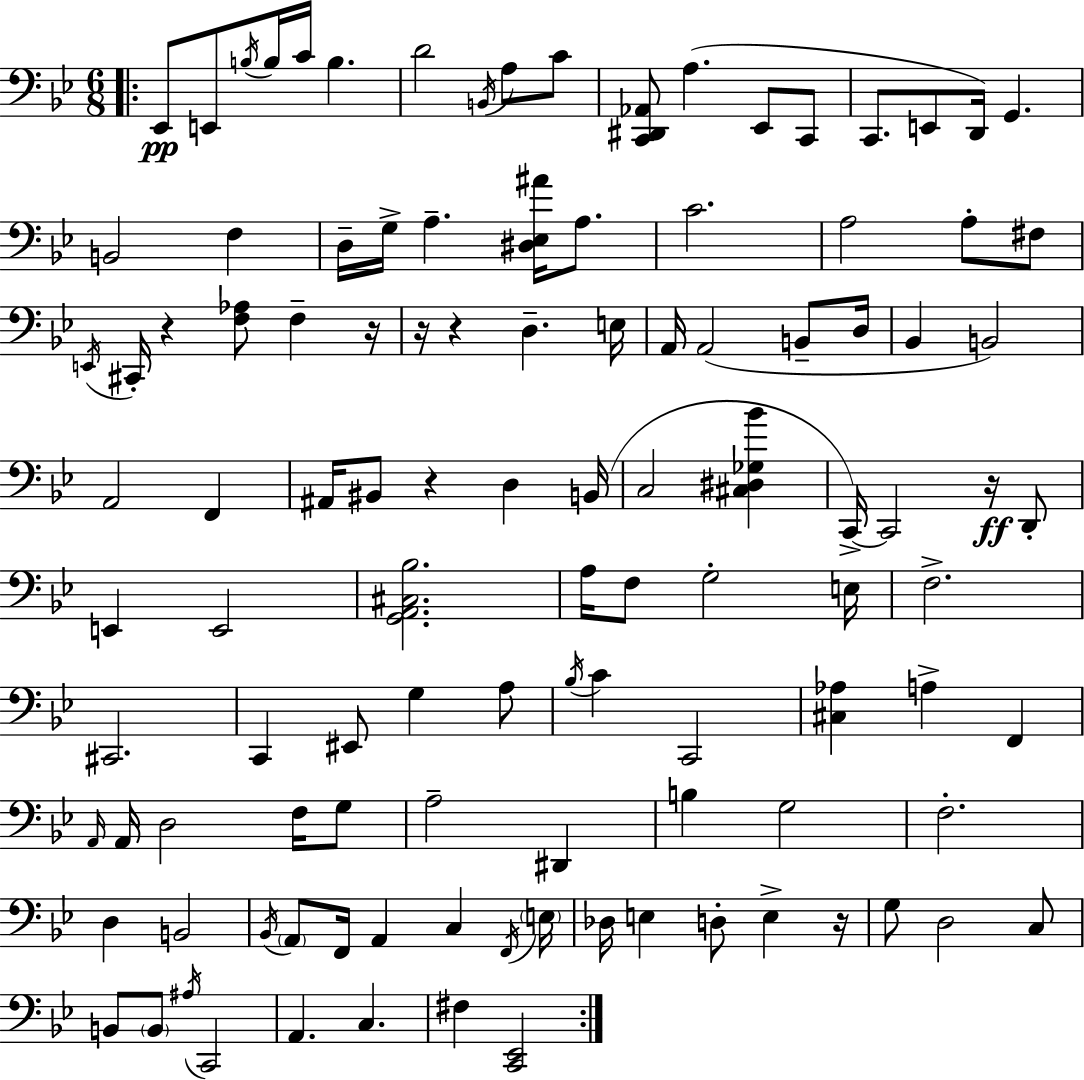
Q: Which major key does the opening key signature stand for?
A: Bb major